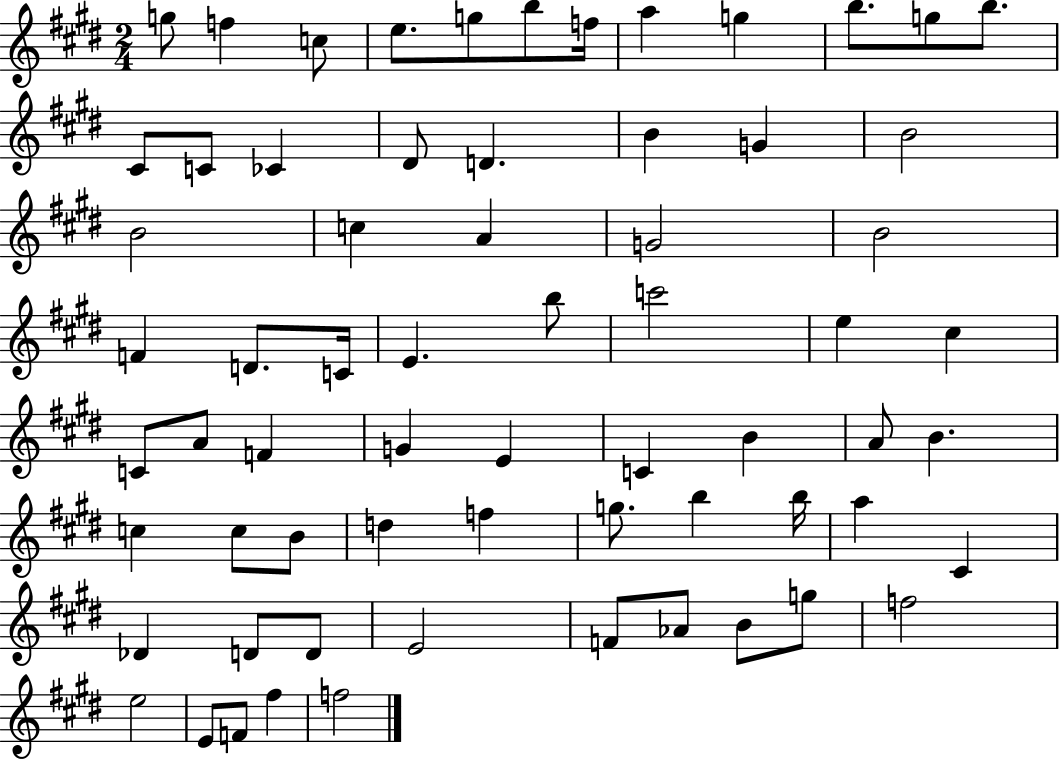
G5/e F5/q C5/e E5/e. G5/e B5/e F5/s A5/q G5/q B5/e. G5/e B5/e. C#4/e C4/e Cb4/q D#4/e D4/q. B4/q G4/q B4/h B4/h C5/q A4/q G4/h B4/h F4/q D4/e. C4/s E4/q. B5/e C6/h E5/q C#5/q C4/e A4/e F4/q G4/q E4/q C4/q B4/q A4/e B4/q. C5/q C5/e B4/e D5/q F5/q G5/e. B5/q B5/s A5/q C#4/q Db4/q D4/e D4/e E4/h F4/e Ab4/e B4/e G5/e F5/h E5/h E4/e F4/e F#5/q F5/h